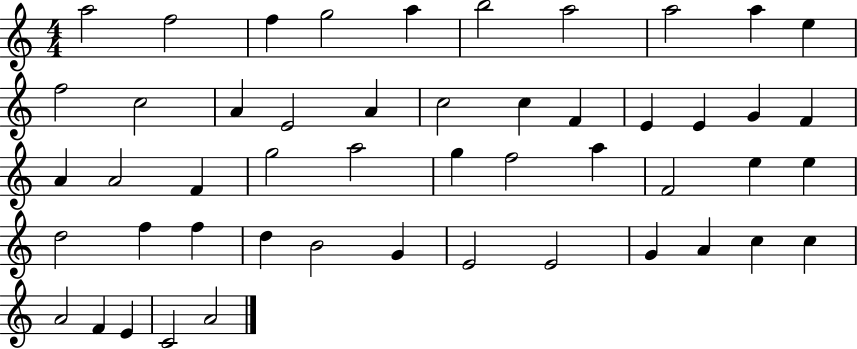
X:1
T:
M:4/4
L:1/8
K:C
a4 f4 | f2 g4 a2 | b4 a4 | a4 a2 e2 |
f4 c4 | A2 E4 A2 | c4 c2 F2 | E2 E2 G2 F2 |
A2 A4 F2 | g4 a4 | g2 f4 a2 | F4 e2 e2 |
d4 f2 f2 | d2 B4 G2 | E4 E4 | G2 A2 c2 c2 |
A4 F2 E2 | C4 A4 |]